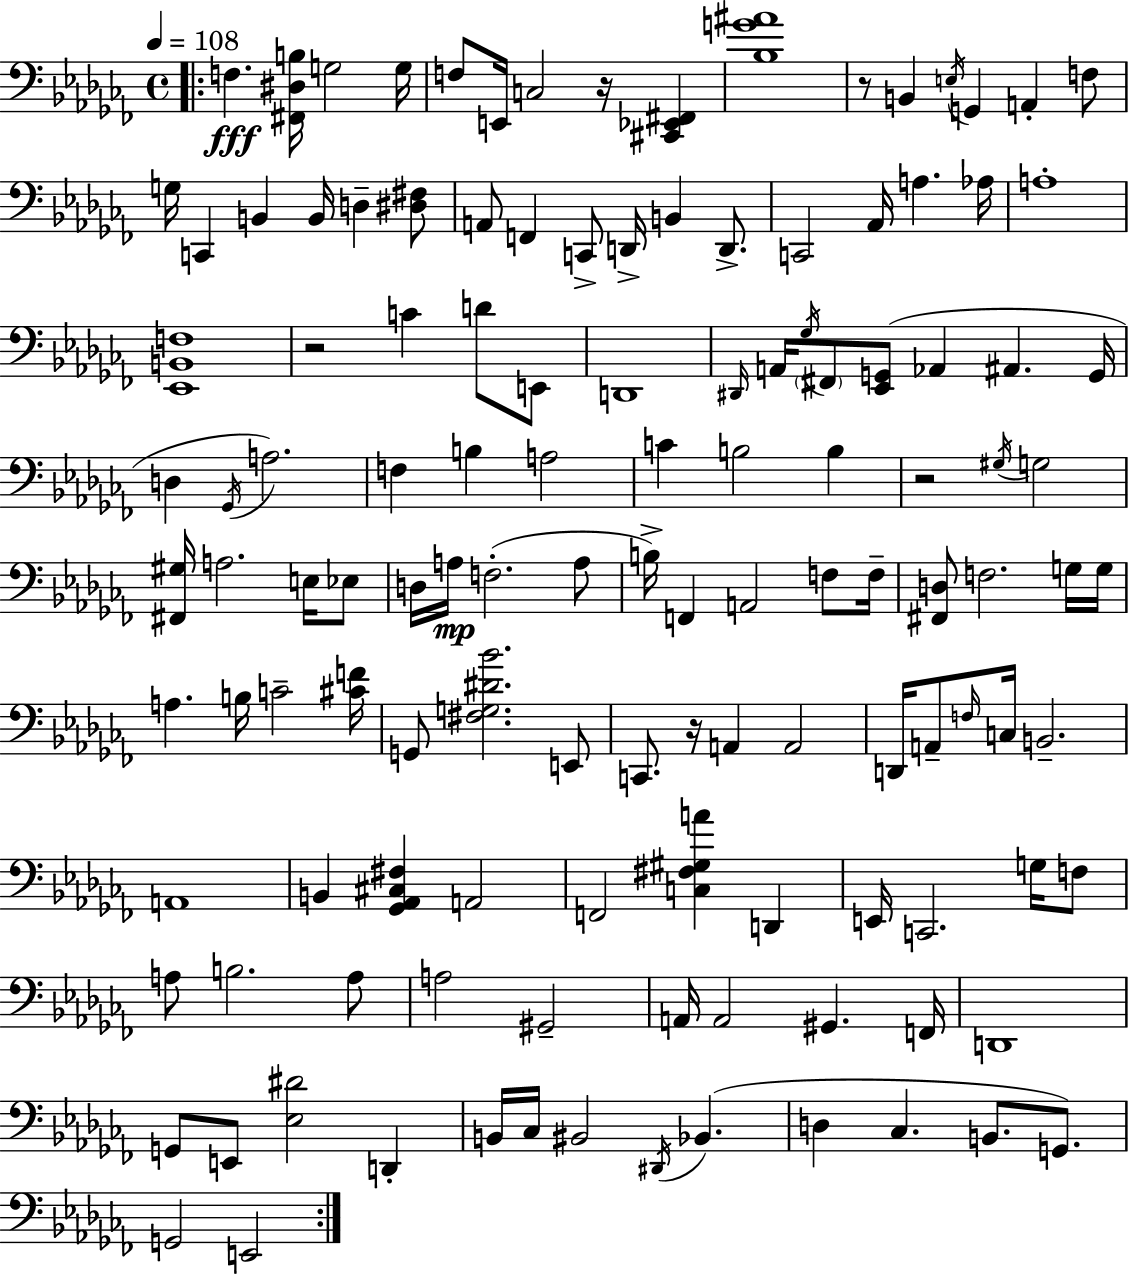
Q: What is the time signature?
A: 4/4